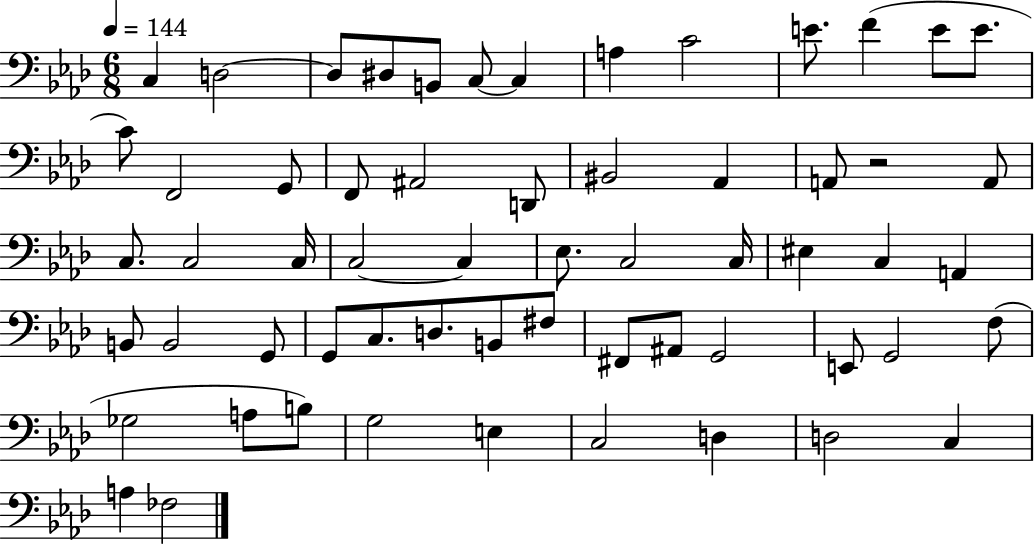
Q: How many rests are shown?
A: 1